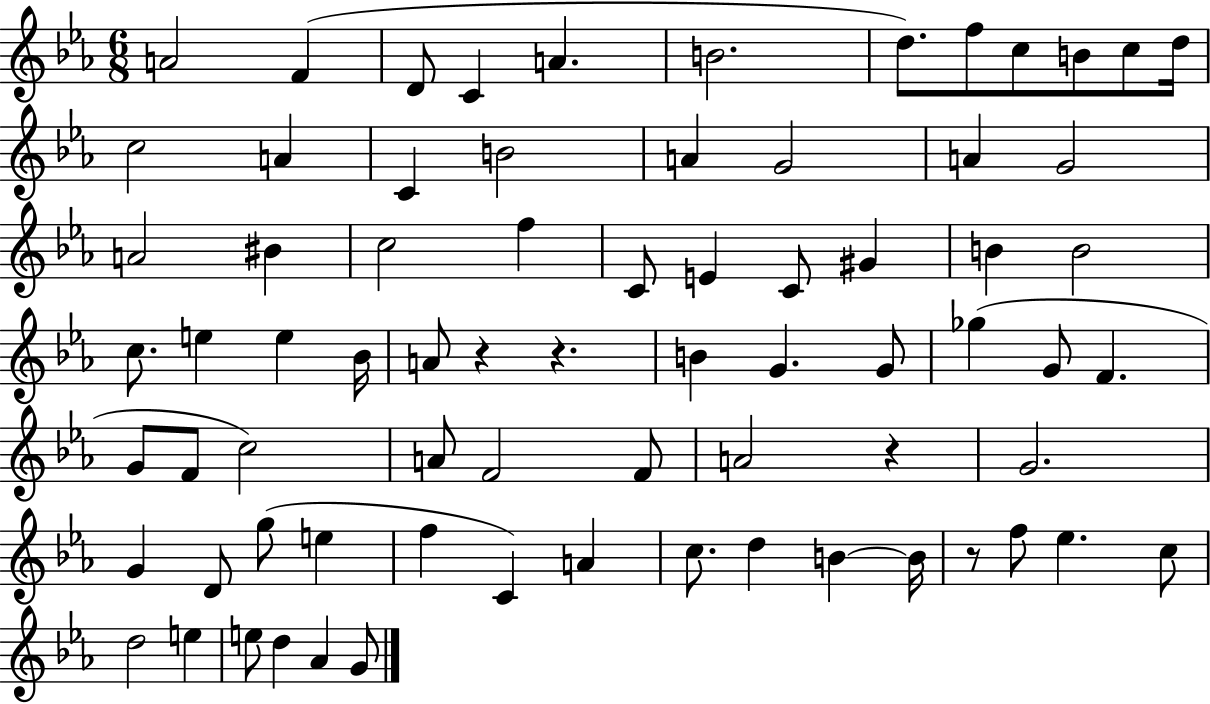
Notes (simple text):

A4/h F4/q D4/e C4/q A4/q. B4/h. D5/e. F5/e C5/e B4/e C5/e D5/s C5/h A4/q C4/q B4/h A4/q G4/h A4/q G4/h A4/h B#4/q C5/h F5/q C4/e E4/q C4/e G#4/q B4/q B4/h C5/e. E5/q E5/q Bb4/s A4/e R/q R/q. B4/q G4/q. G4/e Gb5/q G4/e F4/q. G4/e F4/e C5/h A4/e F4/h F4/e A4/h R/q G4/h. G4/q D4/e G5/e E5/q F5/q C4/q A4/q C5/e. D5/q B4/q B4/s R/e F5/e Eb5/q. C5/e D5/h E5/q E5/e D5/q Ab4/q G4/e